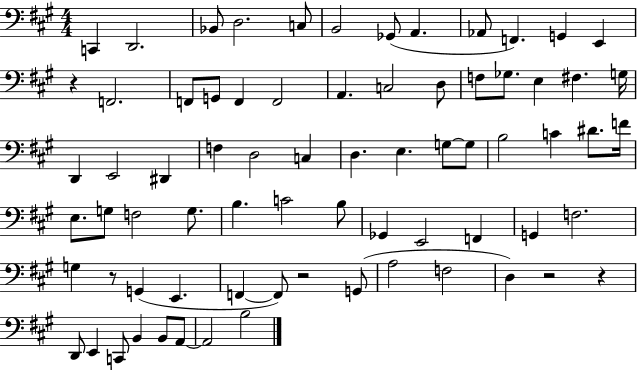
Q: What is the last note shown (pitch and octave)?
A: B3